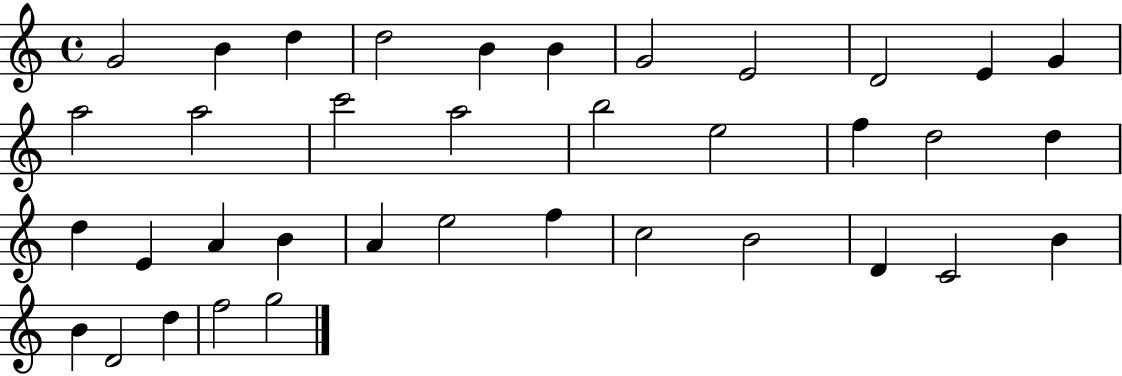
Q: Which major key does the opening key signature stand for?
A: C major